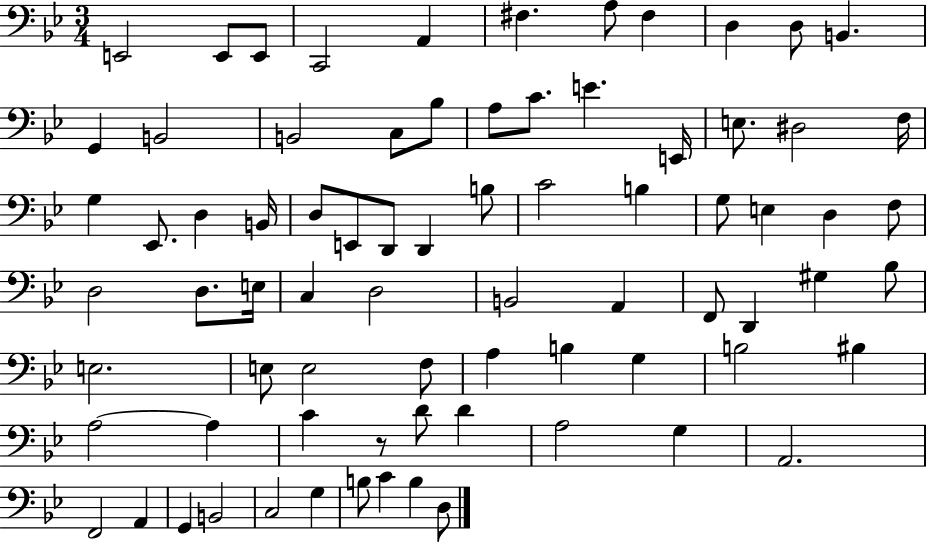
E2/h E2/e E2/e C2/h A2/q F#3/q. A3/e F#3/q D3/q D3/e B2/q. G2/q B2/h B2/h C3/e Bb3/e A3/e C4/e. E4/q. E2/s E3/e. D#3/h F3/s G3/q Eb2/e. D3/q B2/s D3/e E2/e D2/e D2/q B3/e C4/h B3/q G3/e E3/q D3/q F3/e D3/h D3/e. E3/s C3/q D3/h B2/h A2/q F2/e D2/q G#3/q Bb3/e E3/h. E3/e E3/h F3/e A3/q B3/q G3/q B3/h B#3/q A3/h A3/q C4/q R/e D4/e D4/q A3/h G3/q A2/h. F2/h A2/q G2/q B2/h C3/h G3/q B3/e C4/q B3/q D3/e